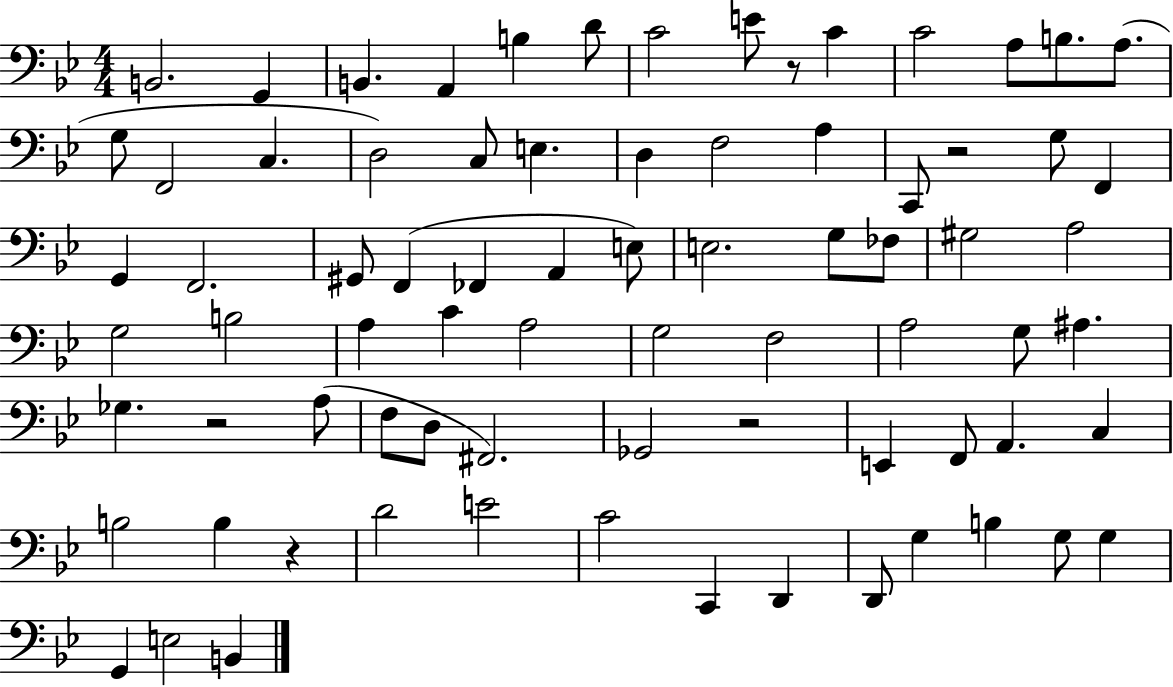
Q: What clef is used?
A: bass